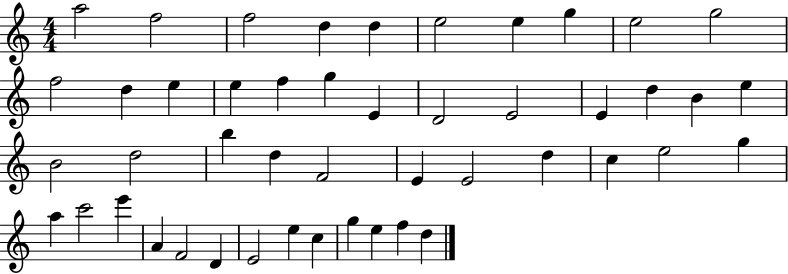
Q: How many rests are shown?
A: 0